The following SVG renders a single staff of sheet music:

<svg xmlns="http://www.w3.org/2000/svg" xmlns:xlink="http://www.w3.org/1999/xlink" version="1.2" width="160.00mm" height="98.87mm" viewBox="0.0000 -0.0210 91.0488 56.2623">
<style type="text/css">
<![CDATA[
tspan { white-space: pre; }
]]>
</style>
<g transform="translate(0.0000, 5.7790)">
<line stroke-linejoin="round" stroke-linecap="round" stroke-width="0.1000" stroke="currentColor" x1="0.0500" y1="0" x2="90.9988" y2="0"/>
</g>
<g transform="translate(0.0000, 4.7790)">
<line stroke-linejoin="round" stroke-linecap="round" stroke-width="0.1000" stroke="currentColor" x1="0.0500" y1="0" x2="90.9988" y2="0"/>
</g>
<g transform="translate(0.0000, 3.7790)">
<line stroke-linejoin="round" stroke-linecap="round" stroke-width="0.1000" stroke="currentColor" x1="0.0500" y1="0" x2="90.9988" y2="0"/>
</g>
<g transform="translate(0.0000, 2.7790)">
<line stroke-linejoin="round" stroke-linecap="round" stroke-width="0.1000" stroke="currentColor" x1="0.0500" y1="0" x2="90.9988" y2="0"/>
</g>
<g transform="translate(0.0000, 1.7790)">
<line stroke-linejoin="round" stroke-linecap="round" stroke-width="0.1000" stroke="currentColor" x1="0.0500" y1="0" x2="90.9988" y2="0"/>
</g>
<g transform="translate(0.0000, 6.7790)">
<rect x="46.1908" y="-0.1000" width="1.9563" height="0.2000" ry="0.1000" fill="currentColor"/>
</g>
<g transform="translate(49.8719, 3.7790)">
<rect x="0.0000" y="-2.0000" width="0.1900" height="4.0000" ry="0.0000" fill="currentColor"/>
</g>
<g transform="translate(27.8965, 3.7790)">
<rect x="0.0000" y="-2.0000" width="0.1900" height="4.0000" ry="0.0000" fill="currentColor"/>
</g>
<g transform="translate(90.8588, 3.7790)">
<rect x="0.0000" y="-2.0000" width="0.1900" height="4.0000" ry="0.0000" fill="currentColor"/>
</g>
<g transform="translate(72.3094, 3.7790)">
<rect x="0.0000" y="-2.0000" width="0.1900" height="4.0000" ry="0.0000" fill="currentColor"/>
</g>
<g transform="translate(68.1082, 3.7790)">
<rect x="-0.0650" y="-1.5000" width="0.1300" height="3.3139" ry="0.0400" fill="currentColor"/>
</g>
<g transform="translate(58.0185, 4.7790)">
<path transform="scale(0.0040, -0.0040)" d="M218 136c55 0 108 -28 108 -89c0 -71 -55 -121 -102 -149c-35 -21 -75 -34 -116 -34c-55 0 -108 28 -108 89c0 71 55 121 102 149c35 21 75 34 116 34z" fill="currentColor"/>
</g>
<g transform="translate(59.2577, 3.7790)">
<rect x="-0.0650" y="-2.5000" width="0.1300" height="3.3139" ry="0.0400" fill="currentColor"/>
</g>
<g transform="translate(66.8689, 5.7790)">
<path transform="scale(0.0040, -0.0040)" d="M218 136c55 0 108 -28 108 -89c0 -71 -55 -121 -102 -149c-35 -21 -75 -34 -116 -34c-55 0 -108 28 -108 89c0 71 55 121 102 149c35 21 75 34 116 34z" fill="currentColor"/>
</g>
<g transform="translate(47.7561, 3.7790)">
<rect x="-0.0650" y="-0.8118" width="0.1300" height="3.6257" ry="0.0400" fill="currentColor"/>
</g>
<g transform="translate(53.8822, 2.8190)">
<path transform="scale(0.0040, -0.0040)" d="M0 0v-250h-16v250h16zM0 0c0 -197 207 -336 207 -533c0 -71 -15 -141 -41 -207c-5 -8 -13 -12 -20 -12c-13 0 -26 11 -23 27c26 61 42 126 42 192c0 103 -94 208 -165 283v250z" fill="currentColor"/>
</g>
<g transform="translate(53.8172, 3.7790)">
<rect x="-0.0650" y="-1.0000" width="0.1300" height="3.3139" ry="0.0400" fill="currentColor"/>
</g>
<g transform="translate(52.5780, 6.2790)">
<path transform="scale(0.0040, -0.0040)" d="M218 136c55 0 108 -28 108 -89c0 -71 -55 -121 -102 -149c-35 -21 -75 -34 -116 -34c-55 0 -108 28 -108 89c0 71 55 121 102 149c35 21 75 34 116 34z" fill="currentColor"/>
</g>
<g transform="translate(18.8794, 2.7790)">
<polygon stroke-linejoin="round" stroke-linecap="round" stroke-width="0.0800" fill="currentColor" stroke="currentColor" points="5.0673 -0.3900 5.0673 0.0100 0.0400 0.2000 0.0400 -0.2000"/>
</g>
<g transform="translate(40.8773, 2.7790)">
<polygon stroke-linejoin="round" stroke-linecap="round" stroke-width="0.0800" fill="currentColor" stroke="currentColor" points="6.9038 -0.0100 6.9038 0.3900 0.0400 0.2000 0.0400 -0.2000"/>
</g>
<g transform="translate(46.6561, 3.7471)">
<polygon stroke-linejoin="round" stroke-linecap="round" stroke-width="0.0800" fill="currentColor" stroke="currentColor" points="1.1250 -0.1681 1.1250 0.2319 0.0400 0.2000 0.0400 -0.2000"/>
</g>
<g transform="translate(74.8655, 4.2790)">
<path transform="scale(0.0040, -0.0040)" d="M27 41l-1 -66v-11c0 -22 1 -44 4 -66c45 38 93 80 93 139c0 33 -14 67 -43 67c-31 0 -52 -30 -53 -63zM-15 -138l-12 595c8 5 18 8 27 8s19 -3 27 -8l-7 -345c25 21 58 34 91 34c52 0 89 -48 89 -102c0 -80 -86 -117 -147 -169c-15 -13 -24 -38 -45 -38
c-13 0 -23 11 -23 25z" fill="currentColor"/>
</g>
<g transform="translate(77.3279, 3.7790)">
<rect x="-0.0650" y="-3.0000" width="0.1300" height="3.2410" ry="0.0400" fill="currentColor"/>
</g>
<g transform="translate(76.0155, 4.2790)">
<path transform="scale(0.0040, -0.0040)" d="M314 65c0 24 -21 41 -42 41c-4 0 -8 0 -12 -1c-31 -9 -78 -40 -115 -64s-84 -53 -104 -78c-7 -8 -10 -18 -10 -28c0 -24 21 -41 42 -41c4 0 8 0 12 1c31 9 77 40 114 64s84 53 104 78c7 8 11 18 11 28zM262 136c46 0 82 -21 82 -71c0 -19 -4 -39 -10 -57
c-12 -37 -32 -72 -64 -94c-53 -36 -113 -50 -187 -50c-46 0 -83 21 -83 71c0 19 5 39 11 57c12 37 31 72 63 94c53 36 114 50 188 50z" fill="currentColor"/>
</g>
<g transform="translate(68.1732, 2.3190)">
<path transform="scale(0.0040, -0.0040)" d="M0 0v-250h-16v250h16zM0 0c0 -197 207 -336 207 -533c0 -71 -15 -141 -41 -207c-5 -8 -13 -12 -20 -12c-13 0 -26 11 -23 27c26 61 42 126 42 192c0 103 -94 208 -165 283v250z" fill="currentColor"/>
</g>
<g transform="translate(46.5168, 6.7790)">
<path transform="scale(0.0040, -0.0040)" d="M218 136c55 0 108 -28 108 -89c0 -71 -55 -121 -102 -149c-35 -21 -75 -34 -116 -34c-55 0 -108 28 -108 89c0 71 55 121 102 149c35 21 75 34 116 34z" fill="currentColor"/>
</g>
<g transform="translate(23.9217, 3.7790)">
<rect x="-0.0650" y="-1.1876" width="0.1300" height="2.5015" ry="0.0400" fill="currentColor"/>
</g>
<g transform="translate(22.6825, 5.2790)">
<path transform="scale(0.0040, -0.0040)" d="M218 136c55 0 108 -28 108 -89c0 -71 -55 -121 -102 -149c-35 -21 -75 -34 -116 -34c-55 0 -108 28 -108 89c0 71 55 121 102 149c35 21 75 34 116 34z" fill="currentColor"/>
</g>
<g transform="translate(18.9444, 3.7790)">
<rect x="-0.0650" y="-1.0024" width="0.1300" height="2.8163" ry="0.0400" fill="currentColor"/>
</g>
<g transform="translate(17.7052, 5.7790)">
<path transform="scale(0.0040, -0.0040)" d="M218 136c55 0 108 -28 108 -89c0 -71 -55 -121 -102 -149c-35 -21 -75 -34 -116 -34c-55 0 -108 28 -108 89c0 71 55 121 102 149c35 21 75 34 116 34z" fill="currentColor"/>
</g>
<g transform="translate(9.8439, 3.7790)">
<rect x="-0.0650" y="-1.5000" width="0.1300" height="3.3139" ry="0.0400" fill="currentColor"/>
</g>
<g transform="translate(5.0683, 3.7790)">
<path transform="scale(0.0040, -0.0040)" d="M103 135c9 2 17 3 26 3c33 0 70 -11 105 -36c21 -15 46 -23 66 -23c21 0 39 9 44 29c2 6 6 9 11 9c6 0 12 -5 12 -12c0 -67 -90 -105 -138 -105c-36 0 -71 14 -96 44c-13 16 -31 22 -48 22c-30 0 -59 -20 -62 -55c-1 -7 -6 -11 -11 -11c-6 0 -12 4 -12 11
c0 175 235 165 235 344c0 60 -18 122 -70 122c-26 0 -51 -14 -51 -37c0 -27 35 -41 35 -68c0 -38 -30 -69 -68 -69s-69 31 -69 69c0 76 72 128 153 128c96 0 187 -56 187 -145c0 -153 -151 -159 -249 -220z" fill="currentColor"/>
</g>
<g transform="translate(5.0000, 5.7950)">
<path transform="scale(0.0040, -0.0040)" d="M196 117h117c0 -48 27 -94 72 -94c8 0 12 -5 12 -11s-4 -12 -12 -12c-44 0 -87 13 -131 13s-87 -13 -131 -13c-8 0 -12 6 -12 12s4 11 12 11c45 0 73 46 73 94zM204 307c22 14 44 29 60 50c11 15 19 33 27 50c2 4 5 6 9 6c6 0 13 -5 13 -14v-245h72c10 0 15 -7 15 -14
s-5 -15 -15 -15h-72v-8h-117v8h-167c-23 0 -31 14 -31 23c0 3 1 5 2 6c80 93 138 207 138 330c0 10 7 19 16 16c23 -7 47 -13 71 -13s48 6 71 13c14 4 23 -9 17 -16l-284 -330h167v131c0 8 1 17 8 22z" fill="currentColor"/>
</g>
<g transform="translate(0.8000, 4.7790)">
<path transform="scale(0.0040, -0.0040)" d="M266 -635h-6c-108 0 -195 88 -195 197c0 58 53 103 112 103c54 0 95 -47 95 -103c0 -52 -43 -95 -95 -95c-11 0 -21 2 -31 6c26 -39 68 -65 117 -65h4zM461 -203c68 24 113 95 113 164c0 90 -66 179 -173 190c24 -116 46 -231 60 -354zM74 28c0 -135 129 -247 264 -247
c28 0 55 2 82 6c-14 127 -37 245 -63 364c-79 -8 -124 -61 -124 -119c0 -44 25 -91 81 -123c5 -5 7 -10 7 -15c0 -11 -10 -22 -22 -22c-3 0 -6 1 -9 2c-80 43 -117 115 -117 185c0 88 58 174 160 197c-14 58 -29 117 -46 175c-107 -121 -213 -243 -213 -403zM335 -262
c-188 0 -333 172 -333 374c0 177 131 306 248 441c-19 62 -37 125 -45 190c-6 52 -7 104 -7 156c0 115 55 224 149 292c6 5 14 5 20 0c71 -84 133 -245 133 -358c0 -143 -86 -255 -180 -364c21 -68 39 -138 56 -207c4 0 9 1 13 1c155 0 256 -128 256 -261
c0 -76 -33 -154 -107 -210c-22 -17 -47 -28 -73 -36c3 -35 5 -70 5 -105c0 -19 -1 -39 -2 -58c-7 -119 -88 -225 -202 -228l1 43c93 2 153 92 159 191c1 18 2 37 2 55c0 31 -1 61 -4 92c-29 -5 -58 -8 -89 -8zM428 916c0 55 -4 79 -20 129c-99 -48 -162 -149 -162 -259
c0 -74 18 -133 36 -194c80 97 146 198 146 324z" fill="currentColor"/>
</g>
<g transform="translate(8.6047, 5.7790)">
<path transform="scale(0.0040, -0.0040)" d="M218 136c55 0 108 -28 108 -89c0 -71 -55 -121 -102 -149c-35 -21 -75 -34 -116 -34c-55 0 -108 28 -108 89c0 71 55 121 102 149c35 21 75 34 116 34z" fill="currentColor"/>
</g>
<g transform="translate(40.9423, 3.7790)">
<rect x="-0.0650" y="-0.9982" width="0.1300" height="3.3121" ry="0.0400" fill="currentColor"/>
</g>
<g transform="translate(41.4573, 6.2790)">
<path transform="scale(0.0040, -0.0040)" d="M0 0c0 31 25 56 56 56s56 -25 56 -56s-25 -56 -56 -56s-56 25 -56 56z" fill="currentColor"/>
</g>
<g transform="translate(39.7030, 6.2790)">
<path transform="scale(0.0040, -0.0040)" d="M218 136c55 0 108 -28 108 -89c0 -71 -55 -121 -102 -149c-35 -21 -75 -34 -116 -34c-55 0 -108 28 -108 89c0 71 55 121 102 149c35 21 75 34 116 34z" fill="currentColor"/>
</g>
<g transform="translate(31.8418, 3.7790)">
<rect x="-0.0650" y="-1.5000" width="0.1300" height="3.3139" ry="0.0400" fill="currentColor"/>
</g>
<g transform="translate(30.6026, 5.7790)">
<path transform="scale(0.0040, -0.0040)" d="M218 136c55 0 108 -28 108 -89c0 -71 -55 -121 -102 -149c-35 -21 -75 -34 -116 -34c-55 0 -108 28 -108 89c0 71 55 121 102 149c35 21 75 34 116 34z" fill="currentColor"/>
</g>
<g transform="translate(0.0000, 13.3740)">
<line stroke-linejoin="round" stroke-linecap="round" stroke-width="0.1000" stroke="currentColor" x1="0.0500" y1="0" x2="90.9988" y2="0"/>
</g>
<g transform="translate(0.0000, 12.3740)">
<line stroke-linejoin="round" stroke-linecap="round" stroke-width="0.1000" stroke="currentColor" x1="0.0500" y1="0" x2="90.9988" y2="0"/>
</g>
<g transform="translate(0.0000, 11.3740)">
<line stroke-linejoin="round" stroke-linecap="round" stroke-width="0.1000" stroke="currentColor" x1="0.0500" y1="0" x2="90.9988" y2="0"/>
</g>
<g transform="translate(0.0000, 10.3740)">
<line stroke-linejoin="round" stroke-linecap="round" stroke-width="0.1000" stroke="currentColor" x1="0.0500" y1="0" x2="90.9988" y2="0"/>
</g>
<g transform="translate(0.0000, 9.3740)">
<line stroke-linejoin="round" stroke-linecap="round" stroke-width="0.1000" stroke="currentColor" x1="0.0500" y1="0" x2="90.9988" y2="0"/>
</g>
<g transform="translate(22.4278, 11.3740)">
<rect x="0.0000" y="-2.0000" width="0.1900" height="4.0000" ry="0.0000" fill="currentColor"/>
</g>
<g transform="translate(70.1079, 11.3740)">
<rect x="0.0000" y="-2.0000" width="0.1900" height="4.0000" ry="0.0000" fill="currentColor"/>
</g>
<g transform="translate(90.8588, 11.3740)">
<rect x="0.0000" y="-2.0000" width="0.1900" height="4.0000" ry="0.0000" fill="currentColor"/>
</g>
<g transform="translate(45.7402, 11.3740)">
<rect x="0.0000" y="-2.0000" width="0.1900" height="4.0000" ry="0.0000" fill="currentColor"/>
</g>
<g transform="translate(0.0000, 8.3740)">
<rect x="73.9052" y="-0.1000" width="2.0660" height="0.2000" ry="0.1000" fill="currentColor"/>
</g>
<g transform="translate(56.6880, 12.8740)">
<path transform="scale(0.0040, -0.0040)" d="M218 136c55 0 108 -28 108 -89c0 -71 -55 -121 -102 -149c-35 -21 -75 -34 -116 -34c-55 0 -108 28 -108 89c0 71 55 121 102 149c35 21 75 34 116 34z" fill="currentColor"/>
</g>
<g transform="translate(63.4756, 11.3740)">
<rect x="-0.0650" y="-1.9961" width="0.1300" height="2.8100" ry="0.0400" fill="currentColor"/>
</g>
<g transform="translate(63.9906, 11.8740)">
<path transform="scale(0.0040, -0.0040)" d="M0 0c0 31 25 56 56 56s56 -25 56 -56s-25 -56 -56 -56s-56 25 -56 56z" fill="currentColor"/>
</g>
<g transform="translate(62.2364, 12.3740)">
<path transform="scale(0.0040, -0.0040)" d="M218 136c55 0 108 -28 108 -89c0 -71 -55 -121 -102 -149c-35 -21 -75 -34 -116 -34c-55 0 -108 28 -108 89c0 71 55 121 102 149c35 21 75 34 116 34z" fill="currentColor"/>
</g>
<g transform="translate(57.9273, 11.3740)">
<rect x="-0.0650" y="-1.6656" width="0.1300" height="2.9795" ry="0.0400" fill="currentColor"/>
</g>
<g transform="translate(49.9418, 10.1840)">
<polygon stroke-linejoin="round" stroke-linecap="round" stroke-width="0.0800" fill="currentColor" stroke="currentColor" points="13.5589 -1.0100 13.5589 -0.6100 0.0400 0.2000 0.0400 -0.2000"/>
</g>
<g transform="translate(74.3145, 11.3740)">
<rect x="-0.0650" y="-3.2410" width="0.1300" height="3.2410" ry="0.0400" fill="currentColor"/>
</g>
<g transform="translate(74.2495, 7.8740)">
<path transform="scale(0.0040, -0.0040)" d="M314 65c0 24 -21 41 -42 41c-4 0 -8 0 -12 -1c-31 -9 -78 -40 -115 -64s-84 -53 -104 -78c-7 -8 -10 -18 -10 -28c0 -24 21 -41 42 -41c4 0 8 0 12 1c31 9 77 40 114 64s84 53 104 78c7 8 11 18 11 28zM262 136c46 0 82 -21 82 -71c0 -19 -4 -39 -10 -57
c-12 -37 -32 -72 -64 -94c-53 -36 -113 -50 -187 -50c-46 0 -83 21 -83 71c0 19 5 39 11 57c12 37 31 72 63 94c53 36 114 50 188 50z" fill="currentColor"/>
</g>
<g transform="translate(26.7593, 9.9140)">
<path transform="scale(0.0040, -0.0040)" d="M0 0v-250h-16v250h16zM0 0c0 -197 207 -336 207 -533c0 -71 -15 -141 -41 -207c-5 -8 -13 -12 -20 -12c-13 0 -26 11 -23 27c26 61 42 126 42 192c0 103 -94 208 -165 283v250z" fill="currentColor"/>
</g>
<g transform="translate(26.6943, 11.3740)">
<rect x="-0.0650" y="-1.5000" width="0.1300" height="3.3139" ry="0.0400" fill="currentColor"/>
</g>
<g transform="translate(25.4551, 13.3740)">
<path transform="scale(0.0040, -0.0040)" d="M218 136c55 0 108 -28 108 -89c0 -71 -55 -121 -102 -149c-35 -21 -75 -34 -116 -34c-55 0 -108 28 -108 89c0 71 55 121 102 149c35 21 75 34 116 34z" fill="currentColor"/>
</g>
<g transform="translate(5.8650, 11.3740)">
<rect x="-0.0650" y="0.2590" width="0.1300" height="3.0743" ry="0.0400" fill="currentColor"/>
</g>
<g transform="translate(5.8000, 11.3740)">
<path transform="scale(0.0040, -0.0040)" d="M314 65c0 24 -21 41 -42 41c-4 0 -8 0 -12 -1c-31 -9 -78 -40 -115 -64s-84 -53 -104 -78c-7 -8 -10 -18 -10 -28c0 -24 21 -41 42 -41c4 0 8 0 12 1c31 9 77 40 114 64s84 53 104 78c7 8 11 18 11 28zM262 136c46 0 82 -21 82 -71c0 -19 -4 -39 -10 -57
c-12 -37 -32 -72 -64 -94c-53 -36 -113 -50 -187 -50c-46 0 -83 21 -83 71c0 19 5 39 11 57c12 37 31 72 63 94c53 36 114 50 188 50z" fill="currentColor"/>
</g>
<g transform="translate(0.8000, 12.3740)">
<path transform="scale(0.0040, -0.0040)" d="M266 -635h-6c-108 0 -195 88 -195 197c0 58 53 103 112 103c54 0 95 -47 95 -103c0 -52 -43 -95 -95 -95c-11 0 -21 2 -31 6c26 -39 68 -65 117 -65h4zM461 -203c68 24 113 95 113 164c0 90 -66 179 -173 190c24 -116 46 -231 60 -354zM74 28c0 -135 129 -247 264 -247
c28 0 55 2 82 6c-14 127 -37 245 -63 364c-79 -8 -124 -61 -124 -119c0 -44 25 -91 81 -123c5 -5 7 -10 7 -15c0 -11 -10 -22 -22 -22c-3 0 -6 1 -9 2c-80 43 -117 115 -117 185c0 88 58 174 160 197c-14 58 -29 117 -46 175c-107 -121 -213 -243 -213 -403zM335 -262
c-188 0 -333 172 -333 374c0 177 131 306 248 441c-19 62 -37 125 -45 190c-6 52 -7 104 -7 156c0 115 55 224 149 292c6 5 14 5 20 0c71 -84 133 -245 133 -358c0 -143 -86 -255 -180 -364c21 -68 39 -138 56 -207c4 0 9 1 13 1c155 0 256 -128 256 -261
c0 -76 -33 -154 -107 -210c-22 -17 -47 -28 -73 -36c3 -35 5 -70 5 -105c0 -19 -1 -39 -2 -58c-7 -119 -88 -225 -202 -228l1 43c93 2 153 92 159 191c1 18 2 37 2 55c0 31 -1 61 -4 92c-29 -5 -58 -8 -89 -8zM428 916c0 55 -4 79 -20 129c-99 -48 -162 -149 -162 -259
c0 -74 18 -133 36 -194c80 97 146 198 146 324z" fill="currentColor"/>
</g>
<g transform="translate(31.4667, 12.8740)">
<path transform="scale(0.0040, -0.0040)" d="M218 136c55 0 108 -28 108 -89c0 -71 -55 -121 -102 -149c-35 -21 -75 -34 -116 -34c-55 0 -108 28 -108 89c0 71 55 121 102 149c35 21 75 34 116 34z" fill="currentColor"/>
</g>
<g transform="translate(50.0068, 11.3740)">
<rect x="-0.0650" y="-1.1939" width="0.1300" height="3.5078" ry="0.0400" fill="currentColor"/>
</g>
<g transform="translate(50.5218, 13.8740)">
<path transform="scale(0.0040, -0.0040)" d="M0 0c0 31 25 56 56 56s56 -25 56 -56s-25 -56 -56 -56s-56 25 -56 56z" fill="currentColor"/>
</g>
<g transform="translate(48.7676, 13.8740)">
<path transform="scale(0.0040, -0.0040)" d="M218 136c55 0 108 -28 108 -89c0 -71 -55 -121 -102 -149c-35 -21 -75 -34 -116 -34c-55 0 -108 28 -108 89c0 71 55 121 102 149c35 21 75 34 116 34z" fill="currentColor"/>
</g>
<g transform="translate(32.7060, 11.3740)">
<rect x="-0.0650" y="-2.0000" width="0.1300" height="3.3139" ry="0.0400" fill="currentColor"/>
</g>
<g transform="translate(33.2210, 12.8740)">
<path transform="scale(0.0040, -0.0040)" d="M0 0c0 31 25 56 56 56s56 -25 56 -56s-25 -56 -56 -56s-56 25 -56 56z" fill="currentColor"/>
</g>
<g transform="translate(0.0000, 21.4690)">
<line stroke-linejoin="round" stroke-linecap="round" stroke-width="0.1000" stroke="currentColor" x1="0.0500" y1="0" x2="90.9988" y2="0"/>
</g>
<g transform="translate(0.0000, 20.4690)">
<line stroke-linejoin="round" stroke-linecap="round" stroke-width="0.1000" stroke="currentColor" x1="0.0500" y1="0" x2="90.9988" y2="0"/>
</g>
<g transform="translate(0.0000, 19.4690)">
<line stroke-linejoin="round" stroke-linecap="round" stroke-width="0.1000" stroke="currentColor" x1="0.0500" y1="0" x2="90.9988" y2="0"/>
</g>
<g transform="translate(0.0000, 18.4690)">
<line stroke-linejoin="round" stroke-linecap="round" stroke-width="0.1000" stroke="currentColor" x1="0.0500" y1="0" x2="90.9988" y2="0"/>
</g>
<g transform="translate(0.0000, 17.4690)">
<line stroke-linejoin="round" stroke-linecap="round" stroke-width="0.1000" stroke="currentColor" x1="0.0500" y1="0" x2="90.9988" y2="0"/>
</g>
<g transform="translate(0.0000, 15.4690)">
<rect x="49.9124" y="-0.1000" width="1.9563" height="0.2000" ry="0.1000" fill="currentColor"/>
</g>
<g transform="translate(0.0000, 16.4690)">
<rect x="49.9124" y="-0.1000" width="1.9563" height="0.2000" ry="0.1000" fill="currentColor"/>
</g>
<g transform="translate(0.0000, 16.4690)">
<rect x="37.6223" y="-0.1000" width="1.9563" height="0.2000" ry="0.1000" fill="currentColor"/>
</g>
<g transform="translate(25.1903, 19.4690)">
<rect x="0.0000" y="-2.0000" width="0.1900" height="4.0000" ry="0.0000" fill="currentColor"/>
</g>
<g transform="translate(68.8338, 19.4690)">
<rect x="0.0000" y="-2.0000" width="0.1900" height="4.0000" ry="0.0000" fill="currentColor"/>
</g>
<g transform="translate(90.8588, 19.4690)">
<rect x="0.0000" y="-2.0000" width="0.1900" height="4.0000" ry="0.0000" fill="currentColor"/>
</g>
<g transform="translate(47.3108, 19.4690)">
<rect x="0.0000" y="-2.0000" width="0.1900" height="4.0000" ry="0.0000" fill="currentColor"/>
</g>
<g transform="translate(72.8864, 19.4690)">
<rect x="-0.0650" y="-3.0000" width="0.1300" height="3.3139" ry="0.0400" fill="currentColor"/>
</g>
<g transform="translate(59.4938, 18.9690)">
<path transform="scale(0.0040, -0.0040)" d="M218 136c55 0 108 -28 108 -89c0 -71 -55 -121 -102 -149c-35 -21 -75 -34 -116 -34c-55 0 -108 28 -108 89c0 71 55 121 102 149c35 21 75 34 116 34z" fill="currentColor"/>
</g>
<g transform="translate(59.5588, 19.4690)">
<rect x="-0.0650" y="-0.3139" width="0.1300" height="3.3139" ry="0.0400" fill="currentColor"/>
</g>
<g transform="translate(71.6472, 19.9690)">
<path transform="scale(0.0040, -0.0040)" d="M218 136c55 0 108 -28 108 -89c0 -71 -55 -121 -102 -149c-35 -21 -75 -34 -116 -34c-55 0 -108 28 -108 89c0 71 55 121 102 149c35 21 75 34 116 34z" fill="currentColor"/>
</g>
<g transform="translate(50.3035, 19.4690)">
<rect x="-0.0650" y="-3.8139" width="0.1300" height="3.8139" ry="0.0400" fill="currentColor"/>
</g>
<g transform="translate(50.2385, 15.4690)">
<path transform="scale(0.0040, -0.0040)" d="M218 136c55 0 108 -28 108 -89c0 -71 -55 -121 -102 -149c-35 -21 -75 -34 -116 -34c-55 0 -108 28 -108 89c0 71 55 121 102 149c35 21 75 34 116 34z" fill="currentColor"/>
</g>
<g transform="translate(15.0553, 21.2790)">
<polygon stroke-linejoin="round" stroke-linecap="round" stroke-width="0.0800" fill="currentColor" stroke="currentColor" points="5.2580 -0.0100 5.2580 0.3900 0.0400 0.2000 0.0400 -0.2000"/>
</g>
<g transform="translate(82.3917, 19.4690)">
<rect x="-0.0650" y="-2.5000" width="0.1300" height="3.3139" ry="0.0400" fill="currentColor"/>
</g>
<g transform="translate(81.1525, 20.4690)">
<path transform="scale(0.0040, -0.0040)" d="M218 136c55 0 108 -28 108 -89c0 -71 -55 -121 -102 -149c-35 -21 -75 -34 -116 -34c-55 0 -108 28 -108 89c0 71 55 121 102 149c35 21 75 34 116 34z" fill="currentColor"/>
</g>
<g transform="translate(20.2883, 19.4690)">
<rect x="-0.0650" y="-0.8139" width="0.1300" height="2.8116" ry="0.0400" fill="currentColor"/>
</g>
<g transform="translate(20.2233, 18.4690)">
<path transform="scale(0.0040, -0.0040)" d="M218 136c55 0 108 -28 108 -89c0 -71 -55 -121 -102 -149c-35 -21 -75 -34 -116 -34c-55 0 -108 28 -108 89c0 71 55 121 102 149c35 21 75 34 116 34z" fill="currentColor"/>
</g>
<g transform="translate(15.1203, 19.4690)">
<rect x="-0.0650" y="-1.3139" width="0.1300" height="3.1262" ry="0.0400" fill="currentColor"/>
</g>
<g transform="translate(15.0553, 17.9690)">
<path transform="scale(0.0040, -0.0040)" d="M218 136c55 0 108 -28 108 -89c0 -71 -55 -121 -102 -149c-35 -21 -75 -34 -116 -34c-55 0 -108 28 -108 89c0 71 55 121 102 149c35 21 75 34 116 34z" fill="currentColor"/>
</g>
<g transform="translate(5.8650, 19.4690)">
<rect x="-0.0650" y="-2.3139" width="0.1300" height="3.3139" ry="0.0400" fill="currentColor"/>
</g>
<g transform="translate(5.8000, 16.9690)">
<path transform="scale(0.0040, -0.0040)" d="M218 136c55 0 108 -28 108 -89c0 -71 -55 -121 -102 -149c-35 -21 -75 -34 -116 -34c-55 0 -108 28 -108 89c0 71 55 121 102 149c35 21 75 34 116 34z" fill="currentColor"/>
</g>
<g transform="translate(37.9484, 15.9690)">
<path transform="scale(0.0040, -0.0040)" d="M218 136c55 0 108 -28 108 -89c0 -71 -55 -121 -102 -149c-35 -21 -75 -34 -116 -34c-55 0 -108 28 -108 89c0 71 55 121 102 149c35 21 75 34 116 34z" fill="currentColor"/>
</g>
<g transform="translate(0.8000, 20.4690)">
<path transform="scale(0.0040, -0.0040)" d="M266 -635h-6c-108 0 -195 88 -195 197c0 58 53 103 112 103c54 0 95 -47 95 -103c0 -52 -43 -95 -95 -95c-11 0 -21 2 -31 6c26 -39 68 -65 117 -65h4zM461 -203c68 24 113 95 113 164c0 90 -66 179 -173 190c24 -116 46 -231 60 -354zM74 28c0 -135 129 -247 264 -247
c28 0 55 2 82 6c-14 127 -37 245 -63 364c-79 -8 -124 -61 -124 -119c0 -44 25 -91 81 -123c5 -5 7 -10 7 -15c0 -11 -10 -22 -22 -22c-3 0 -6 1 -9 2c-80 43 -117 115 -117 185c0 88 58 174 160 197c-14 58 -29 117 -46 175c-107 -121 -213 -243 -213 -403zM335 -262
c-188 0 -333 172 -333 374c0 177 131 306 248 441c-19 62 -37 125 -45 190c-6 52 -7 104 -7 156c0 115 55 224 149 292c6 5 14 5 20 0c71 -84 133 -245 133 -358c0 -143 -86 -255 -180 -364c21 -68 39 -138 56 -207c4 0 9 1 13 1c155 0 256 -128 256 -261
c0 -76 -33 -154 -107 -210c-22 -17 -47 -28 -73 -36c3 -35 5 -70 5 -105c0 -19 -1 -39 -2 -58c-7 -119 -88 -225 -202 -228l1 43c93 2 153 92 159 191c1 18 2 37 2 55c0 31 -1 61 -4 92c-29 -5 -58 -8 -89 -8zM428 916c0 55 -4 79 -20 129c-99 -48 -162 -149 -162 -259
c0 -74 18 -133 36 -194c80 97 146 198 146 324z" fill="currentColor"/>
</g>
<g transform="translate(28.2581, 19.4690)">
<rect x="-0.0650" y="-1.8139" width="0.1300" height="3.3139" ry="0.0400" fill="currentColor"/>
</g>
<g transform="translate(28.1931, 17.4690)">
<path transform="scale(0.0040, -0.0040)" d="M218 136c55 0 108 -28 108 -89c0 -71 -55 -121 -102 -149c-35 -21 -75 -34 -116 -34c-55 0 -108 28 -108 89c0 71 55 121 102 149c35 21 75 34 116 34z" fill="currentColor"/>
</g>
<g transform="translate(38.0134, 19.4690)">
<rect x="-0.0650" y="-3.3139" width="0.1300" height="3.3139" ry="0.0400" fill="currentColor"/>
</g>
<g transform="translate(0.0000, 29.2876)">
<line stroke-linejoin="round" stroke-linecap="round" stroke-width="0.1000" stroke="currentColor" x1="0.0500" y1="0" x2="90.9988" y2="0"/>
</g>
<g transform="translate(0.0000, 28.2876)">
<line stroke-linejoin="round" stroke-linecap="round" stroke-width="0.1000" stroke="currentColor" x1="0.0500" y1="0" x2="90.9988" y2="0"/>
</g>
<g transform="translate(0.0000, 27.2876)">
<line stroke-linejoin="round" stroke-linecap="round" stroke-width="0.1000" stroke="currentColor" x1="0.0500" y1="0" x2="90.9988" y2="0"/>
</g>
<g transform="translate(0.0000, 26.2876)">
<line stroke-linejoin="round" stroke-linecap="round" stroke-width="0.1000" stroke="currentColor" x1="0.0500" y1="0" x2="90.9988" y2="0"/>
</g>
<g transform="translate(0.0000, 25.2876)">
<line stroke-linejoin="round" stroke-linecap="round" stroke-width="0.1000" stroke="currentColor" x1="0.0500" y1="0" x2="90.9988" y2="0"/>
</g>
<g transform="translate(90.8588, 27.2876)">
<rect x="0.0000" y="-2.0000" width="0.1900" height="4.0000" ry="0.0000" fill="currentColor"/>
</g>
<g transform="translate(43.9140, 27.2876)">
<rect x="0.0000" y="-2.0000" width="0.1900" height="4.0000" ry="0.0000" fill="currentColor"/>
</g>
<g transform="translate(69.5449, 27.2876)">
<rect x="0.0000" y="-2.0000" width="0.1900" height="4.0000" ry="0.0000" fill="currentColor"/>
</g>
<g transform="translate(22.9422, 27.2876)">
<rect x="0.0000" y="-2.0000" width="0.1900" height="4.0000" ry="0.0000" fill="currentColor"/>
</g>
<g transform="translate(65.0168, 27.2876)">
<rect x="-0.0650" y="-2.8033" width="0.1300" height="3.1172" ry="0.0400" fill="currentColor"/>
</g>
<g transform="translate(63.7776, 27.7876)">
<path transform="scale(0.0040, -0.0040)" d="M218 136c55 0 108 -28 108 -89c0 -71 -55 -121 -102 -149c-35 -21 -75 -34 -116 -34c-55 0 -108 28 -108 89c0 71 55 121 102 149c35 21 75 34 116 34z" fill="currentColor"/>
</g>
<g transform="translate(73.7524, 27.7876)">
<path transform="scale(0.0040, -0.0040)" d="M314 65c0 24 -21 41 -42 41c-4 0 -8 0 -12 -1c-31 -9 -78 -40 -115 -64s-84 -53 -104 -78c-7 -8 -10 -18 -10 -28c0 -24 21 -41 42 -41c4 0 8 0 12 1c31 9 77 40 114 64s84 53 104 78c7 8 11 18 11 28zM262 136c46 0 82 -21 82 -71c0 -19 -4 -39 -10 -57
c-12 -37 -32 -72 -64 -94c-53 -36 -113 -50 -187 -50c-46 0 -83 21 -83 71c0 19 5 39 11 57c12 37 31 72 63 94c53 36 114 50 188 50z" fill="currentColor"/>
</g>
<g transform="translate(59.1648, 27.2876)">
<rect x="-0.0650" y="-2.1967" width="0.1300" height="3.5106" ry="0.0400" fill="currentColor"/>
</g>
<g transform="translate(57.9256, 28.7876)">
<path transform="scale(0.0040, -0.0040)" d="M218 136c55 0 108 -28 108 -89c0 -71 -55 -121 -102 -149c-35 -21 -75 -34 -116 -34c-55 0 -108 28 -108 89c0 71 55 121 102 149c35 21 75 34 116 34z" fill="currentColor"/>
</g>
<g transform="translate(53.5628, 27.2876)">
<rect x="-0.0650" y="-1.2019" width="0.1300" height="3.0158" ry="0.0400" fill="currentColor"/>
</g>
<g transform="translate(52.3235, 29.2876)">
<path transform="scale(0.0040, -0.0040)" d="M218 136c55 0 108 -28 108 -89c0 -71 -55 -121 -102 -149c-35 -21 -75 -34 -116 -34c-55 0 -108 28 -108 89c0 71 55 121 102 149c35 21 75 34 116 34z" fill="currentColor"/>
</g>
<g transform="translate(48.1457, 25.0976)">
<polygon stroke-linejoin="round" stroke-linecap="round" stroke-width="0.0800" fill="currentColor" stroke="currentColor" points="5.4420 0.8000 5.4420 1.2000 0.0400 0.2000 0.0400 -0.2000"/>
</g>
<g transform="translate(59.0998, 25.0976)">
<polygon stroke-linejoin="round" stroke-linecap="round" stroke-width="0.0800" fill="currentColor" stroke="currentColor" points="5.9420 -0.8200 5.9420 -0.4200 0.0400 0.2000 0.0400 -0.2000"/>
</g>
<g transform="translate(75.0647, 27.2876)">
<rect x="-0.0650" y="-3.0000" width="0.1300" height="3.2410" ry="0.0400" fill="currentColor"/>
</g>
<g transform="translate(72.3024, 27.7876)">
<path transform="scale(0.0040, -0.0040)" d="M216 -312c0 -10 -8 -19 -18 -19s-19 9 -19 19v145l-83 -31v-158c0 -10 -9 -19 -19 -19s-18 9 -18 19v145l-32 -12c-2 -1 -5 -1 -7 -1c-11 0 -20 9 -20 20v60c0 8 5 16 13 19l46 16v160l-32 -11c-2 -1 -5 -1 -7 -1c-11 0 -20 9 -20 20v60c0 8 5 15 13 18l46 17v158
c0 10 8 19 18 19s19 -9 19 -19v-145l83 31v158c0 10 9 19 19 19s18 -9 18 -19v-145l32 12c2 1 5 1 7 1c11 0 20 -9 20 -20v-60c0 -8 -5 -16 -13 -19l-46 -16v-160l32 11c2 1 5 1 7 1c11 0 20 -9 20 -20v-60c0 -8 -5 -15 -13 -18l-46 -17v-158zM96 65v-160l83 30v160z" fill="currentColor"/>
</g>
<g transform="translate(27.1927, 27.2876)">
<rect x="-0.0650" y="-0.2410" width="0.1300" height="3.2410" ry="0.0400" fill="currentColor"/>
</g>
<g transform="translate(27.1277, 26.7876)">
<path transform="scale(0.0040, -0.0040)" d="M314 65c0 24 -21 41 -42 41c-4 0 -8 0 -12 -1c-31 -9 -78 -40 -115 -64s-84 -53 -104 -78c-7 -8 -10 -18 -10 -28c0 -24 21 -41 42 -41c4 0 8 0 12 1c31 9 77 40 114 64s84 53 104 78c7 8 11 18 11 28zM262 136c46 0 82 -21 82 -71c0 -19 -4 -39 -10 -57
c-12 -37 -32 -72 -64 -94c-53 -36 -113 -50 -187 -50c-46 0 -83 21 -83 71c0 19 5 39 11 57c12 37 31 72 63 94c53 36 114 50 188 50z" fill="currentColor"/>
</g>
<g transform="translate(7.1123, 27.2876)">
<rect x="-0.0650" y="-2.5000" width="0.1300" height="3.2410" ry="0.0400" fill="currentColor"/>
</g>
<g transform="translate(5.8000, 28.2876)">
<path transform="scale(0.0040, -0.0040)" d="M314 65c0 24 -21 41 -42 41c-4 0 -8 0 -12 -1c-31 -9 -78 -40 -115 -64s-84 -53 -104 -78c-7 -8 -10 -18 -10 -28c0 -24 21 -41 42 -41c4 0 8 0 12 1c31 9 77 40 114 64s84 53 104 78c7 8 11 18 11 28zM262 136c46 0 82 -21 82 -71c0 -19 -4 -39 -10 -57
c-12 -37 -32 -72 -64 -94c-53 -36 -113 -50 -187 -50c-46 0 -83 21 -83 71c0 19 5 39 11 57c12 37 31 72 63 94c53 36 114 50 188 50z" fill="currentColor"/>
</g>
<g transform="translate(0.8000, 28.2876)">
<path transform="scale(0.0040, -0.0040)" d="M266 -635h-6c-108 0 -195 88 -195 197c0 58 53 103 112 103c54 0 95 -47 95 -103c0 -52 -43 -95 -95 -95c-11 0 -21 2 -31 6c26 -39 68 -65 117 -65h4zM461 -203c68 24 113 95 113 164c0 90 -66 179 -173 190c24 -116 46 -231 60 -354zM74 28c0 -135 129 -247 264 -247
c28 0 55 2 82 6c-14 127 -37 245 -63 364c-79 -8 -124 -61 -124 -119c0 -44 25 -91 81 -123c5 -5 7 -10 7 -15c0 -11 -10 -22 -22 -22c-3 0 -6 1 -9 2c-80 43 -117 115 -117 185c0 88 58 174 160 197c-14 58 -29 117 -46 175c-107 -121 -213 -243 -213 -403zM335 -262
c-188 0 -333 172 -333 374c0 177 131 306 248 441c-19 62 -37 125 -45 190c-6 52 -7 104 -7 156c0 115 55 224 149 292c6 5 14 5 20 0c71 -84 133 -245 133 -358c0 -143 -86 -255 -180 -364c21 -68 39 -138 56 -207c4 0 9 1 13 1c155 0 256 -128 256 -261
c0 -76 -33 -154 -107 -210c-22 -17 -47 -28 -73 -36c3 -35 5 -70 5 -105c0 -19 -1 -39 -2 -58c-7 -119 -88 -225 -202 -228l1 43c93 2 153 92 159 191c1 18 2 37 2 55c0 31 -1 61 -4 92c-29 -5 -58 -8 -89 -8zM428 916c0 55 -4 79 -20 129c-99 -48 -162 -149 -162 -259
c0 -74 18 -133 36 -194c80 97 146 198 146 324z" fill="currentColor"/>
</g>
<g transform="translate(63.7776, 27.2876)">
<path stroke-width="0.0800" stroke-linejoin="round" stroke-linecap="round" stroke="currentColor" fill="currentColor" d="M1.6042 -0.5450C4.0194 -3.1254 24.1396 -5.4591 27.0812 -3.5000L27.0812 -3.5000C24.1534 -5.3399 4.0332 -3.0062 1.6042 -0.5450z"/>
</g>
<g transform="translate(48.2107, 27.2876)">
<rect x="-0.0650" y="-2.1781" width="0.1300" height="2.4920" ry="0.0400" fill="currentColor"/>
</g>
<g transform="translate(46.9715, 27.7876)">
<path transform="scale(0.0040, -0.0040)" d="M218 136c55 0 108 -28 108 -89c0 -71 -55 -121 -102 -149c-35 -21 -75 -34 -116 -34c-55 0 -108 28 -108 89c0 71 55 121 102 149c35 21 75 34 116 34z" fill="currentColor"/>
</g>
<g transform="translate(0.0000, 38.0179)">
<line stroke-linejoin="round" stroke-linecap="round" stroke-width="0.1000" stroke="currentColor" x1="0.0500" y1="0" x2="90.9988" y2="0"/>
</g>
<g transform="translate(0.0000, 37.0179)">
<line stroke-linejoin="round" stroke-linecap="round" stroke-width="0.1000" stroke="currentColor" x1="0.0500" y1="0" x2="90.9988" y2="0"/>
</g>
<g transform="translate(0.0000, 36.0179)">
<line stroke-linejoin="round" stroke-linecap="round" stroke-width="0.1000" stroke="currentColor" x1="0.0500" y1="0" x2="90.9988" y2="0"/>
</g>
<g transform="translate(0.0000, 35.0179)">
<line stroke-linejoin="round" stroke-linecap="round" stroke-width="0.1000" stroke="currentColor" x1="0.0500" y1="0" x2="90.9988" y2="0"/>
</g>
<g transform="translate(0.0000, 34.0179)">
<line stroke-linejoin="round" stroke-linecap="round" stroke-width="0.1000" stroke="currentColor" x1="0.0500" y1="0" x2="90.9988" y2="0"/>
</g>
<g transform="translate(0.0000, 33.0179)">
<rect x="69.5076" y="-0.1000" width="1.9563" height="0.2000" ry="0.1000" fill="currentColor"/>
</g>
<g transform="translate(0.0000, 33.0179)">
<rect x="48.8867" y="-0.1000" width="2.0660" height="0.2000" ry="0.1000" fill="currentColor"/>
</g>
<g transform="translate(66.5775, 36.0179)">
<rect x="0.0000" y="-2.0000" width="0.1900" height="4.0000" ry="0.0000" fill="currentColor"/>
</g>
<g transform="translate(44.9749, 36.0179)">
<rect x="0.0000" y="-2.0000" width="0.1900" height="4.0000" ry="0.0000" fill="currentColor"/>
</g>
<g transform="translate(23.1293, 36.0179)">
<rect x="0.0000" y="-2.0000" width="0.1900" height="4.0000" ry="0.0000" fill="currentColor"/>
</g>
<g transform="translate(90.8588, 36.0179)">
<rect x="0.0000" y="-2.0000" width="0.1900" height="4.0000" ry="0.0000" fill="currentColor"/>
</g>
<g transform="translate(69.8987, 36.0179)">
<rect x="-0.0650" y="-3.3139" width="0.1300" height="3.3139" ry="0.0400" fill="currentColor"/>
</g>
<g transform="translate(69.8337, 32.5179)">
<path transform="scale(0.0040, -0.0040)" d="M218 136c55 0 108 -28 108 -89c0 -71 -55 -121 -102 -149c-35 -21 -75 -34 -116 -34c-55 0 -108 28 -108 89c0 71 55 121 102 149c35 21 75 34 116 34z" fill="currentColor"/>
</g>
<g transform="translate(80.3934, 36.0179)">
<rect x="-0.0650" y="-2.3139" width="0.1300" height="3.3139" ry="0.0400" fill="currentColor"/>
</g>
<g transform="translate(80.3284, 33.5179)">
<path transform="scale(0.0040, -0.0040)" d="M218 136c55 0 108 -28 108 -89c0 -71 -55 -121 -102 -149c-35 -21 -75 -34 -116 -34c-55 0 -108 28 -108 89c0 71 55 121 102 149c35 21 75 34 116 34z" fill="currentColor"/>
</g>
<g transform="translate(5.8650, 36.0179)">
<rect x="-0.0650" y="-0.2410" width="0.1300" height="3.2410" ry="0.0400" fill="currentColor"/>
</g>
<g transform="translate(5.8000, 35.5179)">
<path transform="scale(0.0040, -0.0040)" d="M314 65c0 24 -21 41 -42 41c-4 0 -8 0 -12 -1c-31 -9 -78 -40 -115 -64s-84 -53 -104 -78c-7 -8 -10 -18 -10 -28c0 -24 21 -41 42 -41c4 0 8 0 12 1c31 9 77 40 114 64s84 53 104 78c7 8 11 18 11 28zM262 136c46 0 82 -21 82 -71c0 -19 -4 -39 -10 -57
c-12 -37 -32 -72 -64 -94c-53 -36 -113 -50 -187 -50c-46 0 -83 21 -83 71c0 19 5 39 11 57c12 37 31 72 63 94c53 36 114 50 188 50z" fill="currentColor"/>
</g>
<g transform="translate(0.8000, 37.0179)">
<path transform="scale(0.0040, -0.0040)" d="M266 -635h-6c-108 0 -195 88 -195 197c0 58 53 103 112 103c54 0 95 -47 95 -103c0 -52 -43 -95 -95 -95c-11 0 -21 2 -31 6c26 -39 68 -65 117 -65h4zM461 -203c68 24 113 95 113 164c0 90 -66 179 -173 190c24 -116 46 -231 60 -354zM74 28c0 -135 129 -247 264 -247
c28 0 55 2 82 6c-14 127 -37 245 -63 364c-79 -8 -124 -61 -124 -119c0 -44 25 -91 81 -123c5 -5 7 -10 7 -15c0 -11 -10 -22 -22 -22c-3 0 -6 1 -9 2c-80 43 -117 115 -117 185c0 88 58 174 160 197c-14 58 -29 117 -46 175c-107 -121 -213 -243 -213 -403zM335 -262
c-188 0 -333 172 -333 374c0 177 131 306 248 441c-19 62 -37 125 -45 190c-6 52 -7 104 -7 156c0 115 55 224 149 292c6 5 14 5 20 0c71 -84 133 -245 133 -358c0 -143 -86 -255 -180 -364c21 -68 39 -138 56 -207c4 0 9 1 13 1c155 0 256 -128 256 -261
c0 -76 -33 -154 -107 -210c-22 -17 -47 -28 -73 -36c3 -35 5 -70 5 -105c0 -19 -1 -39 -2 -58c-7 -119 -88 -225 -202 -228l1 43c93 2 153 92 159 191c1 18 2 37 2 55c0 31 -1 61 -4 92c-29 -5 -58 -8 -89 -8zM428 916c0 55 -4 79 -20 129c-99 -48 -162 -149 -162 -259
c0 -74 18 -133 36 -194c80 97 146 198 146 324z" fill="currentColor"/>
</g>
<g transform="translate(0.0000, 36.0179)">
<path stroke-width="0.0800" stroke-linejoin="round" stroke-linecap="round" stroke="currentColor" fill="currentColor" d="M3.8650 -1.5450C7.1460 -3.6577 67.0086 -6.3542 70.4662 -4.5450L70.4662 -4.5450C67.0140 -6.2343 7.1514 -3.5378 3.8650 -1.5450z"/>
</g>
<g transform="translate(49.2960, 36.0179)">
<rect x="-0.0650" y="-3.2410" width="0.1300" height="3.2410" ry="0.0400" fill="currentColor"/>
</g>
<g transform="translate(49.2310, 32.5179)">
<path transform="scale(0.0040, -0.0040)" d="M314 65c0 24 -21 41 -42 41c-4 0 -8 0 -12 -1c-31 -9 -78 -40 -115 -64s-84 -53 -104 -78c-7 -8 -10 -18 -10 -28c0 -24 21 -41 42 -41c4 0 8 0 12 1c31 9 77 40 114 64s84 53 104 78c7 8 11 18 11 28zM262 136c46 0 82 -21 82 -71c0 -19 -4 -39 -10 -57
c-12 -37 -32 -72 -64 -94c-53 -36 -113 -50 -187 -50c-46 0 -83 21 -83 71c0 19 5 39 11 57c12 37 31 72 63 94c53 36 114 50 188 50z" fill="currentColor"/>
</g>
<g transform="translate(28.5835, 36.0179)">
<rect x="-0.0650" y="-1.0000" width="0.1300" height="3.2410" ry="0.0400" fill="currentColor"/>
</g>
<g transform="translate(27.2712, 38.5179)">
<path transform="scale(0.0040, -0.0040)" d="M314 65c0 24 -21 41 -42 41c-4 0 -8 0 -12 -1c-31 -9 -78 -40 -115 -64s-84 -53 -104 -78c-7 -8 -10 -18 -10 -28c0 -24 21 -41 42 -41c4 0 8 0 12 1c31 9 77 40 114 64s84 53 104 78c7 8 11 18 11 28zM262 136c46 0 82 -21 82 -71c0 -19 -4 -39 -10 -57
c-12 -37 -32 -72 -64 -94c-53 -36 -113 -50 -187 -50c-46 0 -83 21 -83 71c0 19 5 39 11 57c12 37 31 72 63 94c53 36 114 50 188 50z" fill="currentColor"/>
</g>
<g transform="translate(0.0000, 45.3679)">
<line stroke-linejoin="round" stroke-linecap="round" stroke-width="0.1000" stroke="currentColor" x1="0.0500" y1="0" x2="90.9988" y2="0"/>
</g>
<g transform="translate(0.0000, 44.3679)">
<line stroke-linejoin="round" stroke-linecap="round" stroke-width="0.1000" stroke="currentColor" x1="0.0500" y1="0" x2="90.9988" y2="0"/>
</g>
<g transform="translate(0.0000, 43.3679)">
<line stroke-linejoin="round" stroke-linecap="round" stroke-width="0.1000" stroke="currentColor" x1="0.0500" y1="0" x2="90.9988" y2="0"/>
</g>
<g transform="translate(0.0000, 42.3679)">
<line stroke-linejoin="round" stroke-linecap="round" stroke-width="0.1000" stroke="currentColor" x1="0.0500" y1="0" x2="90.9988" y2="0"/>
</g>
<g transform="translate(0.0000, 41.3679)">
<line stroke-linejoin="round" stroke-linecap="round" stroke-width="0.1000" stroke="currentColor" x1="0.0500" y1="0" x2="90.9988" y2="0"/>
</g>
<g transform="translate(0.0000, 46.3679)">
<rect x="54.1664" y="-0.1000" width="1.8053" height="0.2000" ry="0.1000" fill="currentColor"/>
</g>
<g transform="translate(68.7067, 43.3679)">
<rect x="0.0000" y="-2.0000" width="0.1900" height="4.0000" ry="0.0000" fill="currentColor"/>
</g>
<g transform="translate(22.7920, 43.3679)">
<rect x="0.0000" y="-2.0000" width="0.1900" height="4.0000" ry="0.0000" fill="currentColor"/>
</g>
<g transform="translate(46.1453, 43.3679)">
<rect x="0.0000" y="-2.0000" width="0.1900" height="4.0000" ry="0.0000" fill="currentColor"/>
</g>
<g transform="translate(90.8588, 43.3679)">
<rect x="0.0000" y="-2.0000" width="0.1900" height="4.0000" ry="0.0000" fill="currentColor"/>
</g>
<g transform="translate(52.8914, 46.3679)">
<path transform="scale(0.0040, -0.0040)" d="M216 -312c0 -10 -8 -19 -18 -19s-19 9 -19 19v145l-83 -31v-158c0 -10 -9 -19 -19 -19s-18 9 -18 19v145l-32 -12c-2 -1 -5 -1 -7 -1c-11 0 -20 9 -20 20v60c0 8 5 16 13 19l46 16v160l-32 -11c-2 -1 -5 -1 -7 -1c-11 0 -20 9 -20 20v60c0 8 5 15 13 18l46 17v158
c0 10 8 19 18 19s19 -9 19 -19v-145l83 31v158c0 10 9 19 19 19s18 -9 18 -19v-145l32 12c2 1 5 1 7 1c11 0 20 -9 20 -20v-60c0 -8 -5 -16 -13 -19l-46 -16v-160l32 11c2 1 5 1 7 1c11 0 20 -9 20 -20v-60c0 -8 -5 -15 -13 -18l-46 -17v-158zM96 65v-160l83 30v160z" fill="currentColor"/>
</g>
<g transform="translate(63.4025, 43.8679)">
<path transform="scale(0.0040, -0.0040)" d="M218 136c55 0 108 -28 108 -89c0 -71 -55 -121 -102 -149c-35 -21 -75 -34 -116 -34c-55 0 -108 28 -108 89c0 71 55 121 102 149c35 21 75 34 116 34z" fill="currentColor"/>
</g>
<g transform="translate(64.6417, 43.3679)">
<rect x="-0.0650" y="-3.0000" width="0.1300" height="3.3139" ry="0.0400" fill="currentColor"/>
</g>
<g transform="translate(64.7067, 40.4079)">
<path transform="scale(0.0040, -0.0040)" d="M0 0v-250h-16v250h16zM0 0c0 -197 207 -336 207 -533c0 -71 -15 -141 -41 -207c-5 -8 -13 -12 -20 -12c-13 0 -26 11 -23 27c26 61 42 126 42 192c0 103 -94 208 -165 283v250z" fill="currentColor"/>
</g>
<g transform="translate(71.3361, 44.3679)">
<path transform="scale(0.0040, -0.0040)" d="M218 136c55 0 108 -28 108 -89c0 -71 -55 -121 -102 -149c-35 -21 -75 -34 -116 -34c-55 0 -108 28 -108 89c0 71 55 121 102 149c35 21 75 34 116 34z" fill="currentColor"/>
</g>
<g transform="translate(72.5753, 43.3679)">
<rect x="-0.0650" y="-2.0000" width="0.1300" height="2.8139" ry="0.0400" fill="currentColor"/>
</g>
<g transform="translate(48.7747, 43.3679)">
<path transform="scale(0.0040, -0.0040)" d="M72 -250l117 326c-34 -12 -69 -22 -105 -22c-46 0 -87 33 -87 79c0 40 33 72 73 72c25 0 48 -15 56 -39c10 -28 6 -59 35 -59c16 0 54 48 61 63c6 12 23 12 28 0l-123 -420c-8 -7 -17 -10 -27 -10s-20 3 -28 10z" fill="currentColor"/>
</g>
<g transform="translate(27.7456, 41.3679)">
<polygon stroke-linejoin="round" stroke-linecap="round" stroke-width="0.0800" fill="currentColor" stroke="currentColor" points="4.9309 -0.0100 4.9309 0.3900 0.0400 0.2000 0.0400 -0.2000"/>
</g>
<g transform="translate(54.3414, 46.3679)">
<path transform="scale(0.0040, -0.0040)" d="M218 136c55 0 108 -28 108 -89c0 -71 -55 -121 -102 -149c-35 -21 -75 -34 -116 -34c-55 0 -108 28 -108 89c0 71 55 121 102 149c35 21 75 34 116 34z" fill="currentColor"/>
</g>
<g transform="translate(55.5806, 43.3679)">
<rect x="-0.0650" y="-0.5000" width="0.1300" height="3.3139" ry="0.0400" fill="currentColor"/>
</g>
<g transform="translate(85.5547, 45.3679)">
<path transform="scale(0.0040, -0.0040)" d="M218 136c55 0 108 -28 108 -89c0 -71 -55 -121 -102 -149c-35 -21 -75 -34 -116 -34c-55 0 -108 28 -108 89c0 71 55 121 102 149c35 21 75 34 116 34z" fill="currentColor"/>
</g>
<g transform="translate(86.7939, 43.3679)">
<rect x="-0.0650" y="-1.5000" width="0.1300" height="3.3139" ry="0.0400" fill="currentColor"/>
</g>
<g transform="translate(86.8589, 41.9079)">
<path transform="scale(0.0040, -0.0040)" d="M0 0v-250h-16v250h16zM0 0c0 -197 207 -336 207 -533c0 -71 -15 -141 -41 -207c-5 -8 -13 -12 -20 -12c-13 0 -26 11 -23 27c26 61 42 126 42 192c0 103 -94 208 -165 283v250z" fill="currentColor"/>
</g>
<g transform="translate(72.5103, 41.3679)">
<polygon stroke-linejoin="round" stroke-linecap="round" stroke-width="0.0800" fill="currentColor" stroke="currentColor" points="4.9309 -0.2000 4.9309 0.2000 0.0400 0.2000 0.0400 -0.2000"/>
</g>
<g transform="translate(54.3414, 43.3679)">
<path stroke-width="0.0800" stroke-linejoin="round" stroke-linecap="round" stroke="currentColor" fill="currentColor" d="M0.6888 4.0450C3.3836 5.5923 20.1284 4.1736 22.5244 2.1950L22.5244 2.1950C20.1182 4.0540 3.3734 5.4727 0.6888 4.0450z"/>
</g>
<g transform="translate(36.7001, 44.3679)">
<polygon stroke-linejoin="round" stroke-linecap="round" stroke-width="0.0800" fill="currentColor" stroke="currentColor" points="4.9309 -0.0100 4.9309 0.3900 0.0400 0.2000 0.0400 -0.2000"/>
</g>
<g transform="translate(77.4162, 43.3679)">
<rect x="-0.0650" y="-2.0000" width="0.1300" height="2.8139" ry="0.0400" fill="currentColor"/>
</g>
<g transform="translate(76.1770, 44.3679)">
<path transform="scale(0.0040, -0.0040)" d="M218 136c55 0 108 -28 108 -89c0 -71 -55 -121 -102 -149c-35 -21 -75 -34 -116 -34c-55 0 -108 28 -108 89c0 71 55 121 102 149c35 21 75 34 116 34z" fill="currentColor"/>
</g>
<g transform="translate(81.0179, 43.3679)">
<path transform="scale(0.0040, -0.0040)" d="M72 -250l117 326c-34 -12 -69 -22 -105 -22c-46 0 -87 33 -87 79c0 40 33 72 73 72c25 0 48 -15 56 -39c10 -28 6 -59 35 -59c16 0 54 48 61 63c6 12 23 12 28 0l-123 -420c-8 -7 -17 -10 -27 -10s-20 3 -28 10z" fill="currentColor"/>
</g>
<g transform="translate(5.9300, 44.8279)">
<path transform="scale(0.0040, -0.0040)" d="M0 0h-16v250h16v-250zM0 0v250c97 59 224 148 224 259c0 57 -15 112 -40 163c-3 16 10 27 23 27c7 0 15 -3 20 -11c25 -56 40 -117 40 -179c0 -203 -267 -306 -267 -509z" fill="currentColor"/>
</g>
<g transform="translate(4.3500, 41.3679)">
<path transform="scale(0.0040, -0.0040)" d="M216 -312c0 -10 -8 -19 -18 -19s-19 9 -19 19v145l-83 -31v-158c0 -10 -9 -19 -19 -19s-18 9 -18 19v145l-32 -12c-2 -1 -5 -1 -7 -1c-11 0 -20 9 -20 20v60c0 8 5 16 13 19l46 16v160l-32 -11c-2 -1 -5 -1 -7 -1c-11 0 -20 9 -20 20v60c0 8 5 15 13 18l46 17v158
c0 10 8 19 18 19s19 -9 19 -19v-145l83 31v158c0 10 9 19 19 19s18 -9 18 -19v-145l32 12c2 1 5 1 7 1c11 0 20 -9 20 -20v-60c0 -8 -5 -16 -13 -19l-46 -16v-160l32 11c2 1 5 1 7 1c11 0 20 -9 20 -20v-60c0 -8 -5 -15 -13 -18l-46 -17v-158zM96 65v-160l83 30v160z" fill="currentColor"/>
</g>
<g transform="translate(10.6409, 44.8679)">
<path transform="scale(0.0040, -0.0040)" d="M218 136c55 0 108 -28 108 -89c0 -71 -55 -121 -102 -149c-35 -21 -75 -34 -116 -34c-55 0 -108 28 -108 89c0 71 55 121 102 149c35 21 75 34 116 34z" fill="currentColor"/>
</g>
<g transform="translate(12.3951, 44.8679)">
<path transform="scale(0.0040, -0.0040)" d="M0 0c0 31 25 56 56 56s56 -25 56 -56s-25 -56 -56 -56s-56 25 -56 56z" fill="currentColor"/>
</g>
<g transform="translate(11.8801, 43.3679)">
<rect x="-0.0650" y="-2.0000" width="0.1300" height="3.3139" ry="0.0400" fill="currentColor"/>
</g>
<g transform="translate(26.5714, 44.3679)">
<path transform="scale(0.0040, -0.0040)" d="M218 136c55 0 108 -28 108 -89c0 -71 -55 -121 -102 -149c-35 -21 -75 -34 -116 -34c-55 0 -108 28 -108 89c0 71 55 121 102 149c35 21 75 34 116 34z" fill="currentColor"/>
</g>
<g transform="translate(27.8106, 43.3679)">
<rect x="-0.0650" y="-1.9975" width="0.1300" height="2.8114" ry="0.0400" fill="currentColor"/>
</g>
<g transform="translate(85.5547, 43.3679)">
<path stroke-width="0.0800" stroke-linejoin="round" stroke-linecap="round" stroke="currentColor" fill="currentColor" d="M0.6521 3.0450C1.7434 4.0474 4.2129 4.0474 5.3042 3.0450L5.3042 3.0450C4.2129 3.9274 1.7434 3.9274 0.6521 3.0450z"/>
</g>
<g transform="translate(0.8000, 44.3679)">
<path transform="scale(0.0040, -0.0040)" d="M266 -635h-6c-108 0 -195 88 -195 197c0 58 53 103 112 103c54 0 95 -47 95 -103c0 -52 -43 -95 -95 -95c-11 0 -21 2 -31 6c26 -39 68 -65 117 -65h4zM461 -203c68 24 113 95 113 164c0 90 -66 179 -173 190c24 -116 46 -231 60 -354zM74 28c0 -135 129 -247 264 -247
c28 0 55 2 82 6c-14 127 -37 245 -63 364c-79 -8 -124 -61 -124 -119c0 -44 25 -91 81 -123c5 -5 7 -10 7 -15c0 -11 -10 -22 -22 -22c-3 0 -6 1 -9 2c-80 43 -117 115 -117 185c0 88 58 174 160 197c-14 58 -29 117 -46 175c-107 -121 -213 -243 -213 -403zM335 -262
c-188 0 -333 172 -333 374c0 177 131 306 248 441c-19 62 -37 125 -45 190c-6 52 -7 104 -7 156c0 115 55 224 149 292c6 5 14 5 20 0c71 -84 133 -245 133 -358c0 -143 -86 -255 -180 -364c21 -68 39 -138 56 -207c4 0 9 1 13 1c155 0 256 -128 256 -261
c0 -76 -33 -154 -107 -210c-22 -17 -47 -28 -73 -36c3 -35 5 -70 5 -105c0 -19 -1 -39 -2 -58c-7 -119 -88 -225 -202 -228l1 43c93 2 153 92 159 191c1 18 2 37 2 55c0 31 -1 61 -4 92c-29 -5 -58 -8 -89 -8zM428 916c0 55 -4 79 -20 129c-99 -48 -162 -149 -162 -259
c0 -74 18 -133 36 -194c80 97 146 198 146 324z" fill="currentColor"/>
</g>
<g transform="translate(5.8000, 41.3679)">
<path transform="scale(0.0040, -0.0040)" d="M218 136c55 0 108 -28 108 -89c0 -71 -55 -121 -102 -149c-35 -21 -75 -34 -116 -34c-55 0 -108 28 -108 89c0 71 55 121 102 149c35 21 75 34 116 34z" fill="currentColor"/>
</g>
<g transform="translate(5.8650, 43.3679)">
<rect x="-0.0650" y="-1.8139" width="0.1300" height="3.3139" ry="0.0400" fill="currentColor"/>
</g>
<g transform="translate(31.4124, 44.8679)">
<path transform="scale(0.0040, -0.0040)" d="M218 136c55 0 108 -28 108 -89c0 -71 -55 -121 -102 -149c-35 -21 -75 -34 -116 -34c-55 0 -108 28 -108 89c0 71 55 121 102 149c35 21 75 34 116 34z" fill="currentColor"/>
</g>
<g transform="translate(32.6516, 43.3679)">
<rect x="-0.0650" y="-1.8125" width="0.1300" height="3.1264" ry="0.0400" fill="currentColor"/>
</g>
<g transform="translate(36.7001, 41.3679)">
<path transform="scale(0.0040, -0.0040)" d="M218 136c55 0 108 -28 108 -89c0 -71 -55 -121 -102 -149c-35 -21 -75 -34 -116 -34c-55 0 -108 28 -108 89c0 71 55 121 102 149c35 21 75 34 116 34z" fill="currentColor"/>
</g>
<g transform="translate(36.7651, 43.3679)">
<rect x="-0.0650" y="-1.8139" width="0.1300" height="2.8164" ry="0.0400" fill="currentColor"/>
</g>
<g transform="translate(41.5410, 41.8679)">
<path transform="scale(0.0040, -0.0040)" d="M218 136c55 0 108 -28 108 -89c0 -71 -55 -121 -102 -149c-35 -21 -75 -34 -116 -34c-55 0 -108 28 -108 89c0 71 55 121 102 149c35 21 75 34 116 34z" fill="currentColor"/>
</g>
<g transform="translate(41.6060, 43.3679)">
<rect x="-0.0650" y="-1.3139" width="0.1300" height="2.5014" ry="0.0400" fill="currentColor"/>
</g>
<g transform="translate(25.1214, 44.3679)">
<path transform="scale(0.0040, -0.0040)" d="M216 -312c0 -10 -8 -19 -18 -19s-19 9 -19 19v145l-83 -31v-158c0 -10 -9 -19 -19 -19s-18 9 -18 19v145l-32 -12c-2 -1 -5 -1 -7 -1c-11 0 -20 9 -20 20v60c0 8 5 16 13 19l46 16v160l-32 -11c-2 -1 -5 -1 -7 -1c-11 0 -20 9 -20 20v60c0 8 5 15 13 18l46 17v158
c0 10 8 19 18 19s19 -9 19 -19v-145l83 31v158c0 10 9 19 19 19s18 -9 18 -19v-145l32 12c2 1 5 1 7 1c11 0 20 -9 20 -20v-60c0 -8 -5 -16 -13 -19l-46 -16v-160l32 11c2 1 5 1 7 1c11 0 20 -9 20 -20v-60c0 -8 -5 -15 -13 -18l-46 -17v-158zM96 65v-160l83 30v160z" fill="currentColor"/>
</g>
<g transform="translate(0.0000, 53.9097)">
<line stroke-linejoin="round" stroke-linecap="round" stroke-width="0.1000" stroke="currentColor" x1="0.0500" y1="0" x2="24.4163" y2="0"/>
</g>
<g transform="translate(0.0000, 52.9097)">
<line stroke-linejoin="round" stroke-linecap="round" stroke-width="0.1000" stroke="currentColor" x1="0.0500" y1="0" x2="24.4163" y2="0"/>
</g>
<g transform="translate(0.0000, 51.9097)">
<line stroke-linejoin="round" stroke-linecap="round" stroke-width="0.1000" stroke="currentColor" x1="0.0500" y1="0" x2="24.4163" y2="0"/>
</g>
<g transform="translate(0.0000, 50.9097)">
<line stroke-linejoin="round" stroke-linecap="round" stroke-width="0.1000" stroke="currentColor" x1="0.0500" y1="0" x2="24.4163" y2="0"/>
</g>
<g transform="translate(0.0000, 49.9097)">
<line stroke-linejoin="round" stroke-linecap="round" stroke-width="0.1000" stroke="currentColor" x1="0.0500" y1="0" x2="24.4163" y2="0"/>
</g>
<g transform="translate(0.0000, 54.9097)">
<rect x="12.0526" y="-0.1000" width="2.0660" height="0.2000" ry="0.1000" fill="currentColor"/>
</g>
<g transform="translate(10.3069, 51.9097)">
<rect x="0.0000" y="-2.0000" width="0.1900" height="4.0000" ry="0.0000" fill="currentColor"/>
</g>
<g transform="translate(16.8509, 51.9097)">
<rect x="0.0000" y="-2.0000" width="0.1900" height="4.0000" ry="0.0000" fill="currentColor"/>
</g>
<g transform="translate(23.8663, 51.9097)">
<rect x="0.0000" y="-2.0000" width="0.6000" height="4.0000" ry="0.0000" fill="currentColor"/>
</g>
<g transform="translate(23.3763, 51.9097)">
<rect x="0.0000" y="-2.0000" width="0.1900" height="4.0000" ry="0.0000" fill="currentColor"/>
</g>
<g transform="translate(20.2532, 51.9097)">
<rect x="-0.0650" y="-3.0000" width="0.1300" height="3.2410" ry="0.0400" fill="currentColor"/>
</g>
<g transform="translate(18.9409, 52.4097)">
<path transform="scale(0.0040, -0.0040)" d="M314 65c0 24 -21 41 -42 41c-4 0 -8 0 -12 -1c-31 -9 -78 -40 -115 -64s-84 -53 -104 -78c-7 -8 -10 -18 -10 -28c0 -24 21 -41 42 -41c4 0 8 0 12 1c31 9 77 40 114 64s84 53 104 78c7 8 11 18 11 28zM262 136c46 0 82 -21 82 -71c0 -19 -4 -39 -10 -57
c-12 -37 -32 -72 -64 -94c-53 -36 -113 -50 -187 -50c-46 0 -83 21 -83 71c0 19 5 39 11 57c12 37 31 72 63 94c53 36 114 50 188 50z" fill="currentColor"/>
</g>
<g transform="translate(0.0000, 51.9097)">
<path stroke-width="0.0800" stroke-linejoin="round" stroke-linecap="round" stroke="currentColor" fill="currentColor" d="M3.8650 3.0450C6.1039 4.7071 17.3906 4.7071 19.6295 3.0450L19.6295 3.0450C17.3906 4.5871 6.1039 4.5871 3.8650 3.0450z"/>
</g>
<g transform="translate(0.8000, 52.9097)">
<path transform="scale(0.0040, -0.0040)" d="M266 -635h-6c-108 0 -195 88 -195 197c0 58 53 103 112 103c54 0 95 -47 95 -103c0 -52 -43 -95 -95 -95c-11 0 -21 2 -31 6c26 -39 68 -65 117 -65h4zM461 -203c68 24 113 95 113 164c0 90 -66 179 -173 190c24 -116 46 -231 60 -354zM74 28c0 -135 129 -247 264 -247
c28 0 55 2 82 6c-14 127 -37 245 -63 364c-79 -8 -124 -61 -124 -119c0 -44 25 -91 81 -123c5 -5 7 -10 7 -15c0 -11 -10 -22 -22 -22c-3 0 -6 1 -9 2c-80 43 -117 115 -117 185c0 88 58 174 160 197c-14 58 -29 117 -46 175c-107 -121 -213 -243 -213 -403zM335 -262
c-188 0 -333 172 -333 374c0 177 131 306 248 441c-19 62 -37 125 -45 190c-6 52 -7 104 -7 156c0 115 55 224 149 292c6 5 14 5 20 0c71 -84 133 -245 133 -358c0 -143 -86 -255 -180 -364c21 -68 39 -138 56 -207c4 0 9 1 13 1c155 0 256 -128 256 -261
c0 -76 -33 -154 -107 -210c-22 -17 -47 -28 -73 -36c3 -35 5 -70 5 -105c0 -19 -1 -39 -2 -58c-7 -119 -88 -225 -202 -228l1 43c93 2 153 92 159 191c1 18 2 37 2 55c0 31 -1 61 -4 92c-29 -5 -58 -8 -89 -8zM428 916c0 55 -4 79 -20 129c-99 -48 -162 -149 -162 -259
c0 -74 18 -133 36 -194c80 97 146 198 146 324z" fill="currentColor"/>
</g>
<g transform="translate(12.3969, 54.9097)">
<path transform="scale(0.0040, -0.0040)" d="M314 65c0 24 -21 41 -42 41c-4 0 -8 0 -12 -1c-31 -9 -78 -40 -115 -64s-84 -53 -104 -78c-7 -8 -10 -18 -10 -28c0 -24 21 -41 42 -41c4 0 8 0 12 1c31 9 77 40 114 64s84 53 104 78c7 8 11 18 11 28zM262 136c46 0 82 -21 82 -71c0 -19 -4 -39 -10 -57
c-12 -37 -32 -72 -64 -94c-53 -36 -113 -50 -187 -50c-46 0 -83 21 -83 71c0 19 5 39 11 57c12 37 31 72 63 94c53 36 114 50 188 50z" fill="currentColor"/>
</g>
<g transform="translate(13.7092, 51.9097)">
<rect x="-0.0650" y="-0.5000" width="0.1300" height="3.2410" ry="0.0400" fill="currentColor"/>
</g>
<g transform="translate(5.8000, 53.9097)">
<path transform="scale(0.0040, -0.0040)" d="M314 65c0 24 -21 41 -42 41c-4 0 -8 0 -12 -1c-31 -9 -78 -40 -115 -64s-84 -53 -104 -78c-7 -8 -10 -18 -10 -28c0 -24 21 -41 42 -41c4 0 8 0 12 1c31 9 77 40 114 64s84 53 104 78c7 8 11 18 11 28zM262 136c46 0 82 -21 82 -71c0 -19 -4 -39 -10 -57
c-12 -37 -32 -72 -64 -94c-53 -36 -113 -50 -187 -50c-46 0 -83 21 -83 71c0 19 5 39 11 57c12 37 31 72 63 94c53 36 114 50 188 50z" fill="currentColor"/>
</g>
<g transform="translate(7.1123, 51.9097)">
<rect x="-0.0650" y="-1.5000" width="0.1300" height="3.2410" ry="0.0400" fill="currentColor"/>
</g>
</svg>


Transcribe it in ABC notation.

X:1
T:
M:2/4
L:1/8
K:C
E2 E F | E2 D3/2 C/2 | D G2 E | _A4 |
B4 | E F3 | D3/2 F G3/2 | b4 |
g2 e d | f2 b2 | c'2 c2 | A2 G2 |
G4 | c4 | A E F (A | ^A4 |
c4 | D4 | b4 | b2) g2 |
^f =F3 | ^G F f e | z (^C2 A | G G) z (E |
E4 | C4 | A4) |]